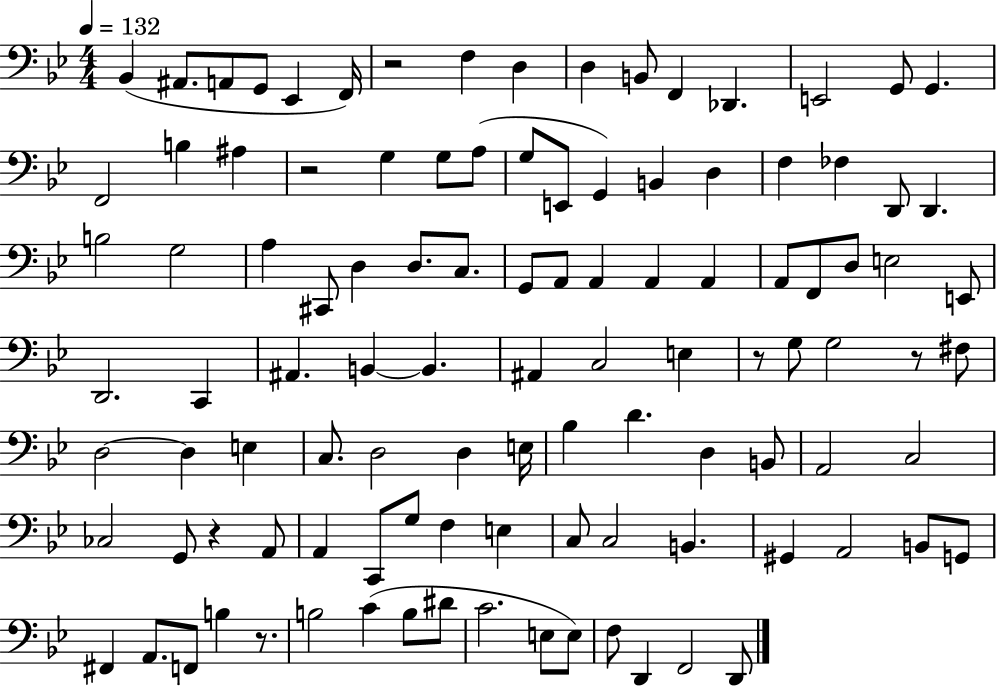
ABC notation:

X:1
T:
M:4/4
L:1/8
Q:1/4=132
K:Bb clef=bass
(B,,2 ^A,,3/2 =A,, G,, E,,2 F,,/2) | z4 F,2 D,2 | D,2 =B,, F,,2 _D,,3 | =E,,4 G,, G,,3 |
F,,4 =B,2 ^A,2 | z4 G,2 G, (A, | G, =E,, G,,2) =B,,2 D,2 | F,2 _F,2 D,, D,,3 |
=B,4 G,4 | A,2 ^C,, D,2 D,3/2 =C,3/2 | G,, A,, A,,2 A,,2 A,,2 | A,, F,, D, =E,4 =E,, |
D,,6 C,,2 | ^A,,3 =B,,2- =B,,3 | ^A,,2 C,4 =E,2 | z G, G,4 z ^F, |
D,4- D,2 =E,2 | C,3/2 D,4 D,2 =E,/2 | B,2 D3 D,2 =B,, | A,,4 C,4 |
_C,4 G,, z2 A,, | A,,2 C,, G, F,2 =E,2 | C, C,4 =B,,3 | ^G,,2 A,,4 =B,, =G,, |
^F,,2 A,,3/2 =F,, =B,2 z3/2 | =B,4 (C2 =B, ^D | C6 =E, =E,) | F, D,,2 F,,4 D,, |]